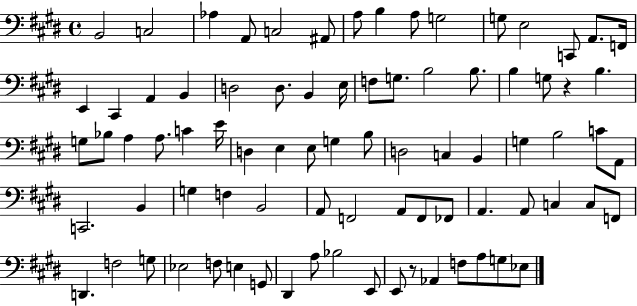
{
  \clef bass
  \time 4/4
  \defaultTimeSignature
  \key e \major
  b,2 c2 | aes4 a,8 c2 ais,8 | a8 b4 a8 g2 | g8 e2 c,8 a,8. f,16 | \break e,4 cis,4 a,4 b,4 | d2 d8. b,4 e16 | f8 g8. b2 b8. | b4 g8 r4 b4. | \break g8 bes8 a4 a8. c'4 e'16 | d4 e4 e8 g4 b8 | d2 c4 b,4 | g4 b2 c'8 a,8 | \break c,2. b,4 | g4 f4 b,2 | a,8 f,2 a,8 f,8 fes,8 | a,4. a,8 c4 c8 f,8 | \break d,4. f2 g8 | ees2 f8 e4 g,8 | dis,4 a8 bes2 e,8 | e,8 r8 aes,4 f8 a8 g8 ees8 | \break \bar "|."
}